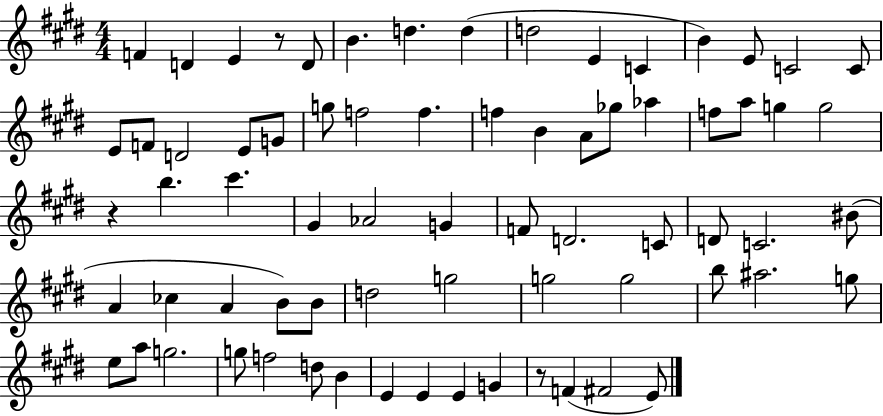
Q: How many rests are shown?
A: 3